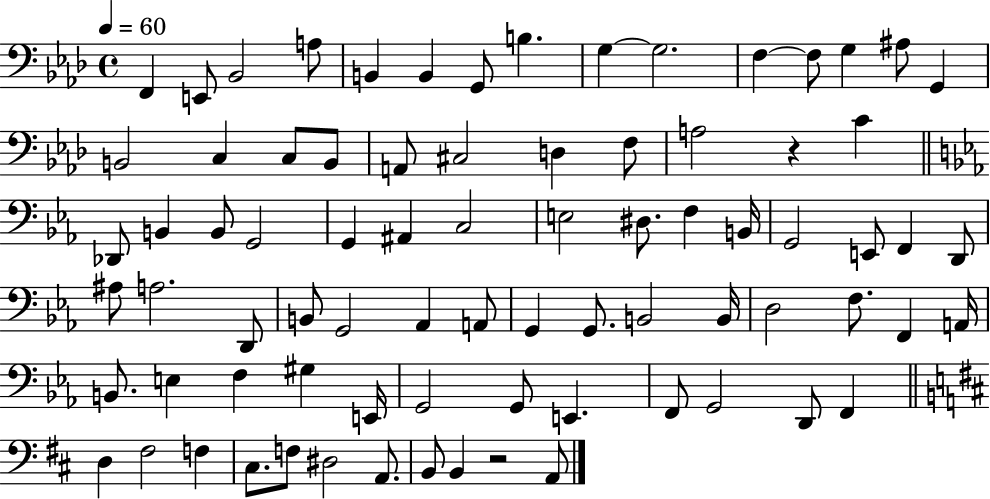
{
  \clef bass
  \time 4/4
  \defaultTimeSignature
  \key aes \major
  \tempo 4 = 60
  f,4 e,8 bes,2 a8 | b,4 b,4 g,8 b4. | g4~ g2. | f4~ f8 g4 ais8 g,4 | \break b,2 c4 c8 b,8 | a,8 cis2 d4 f8 | a2 r4 c'4 | \bar "||" \break \key ees \major des,8 b,4 b,8 g,2 | g,4 ais,4 c2 | e2 dis8. f4 b,16 | g,2 e,8 f,4 d,8 | \break ais8 a2. d,8 | b,8 g,2 aes,4 a,8 | g,4 g,8. b,2 b,16 | d2 f8. f,4 a,16 | \break b,8. e4 f4 gis4 e,16 | g,2 g,8 e,4. | f,8 g,2 d,8 f,4 | \bar "||" \break \key d \major d4 fis2 f4 | cis8. f8 dis2 a,8. | b,8 b,4 r2 a,8 | \bar "|."
}